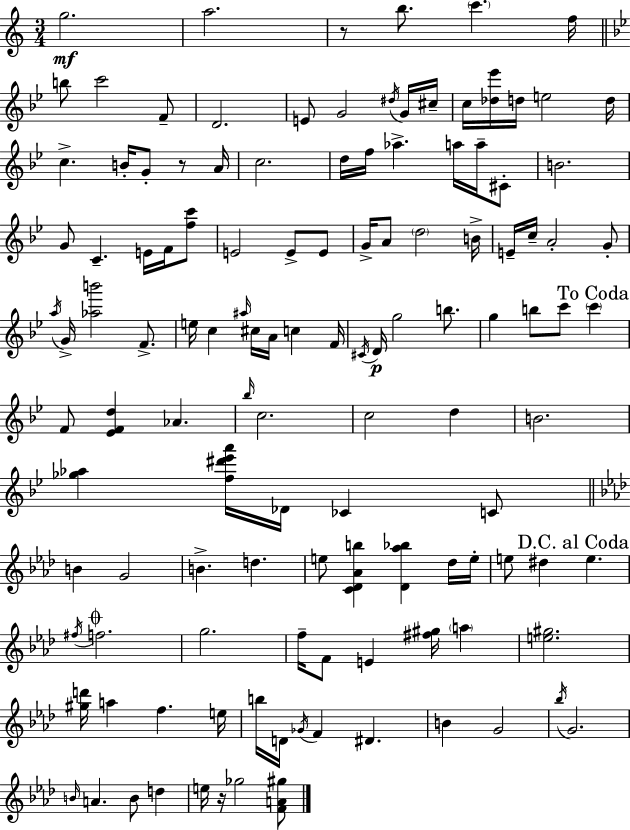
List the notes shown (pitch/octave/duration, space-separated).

G5/h. A5/h. R/e B5/e. C6/q. F5/s B5/e C6/h F4/e D4/h. E4/e G4/h {D#5/s} G4/s C#5/s C5/s [Db5,Eb6]/s D5/s E5/h D5/s C5/q. B4/s G4/e R/e A4/s C5/h. D5/s F5/s Ab5/q. A5/s A5/s C#4/e B4/h. G4/e C4/q. E4/s F4/s [F5,C6]/e E4/h E4/e E4/e G4/s A4/e D5/h B4/s E4/s C5/s A4/h G4/e {A5/s} G4/s [Ab5,B6]/h F4/e. E5/s C5/q {A#5/s} C#5/s A4/s C5/q F4/s {C#4/s} D4/s G5/h B5/e. G5/q B5/e C6/e C6/q F4/e [Eb4,F4,D5]/q Ab4/q. {Bb5/s} C5/h. C5/h D5/q B4/h. [Gb5,Ab5]/q [F5,D#6,Eb6,A6]/s Db4/s Cb4/q C4/e B4/q G4/h B4/q. D5/q. E5/e [C4,Db4,Ab4,B5]/q [Db4,Ab5,Bb5]/q Db5/s E5/s E5/e D#5/q E5/q. {F#5/s} F5/h. G5/h. F5/s F4/e E4/q [F#5,G#5]/s A5/q [E5,G#5]/h. [G#5,D6]/s A5/q F5/q. E5/s B5/s D4/s {Gb4/s} F4/q D#4/q. B4/q G4/h {Bb5/s} G4/h. {B4/s} A4/q. B4/e D5/q E5/s R/s Gb5/h [F4,A4,G#5]/e